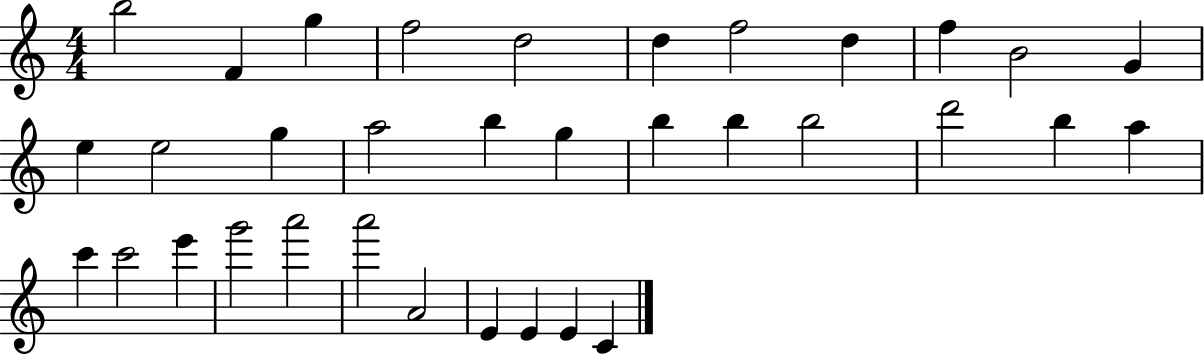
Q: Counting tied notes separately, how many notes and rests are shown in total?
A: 34